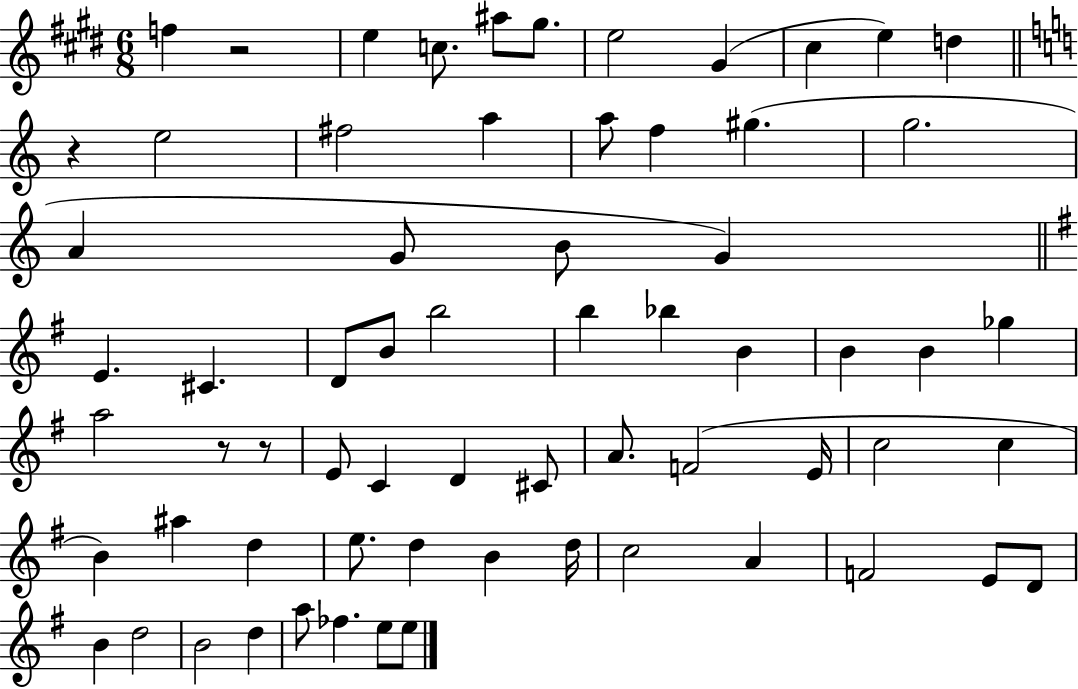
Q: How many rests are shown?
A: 4